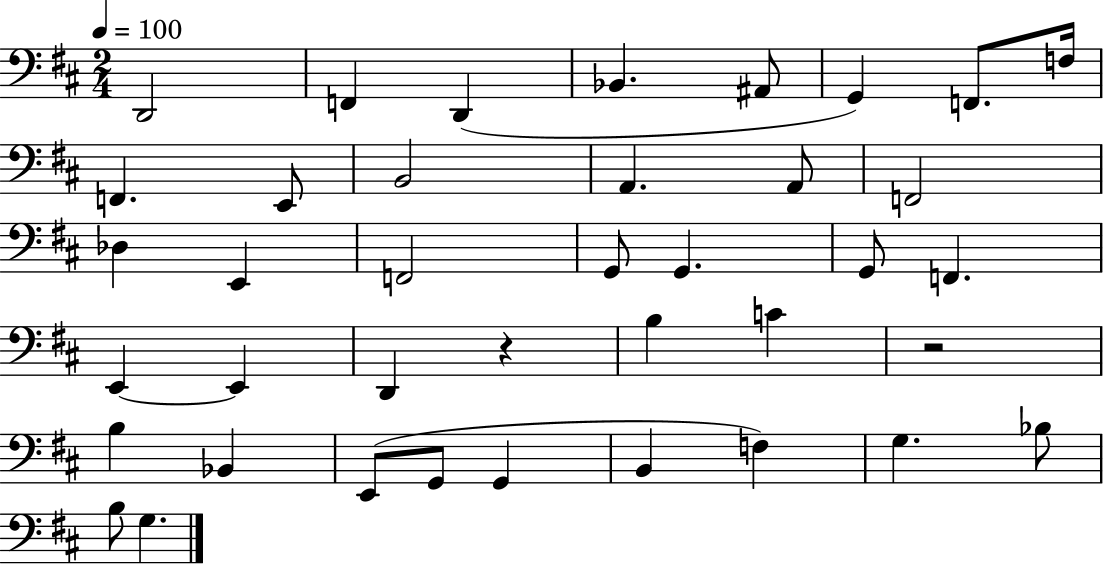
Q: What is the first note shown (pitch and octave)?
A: D2